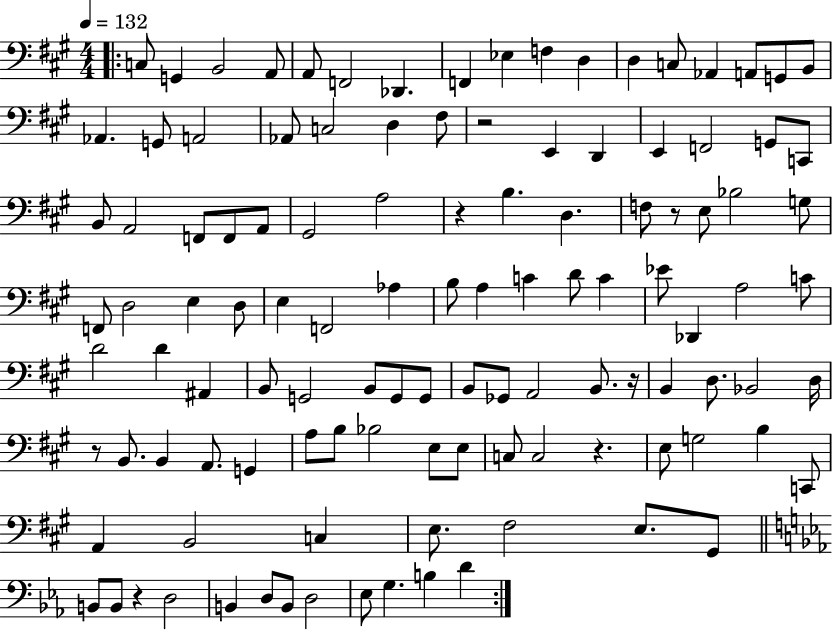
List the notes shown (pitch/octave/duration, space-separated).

C3/e G2/q B2/h A2/e A2/e F2/h Db2/q. F2/q Eb3/q F3/q D3/q D3/q C3/e Ab2/q A2/e G2/e B2/e Ab2/q. G2/e A2/h Ab2/e C3/h D3/q F#3/e R/h E2/q D2/q E2/q F2/h G2/e C2/e B2/e A2/h F2/e F2/e A2/e G#2/h A3/h R/q B3/q. D3/q. F3/e R/e E3/e Bb3/h G3/e F2/e D3/h E3/q D3/e E3/q F2/h Ab3/q B3/e A3/q C4/q D4/e C4/q Eb4/e Db2/q A3/h C4/e D4/h D4/q A#2/q B2/e G2/h B2/e G2/e G2/e B2/e Gb2/e A2/h B2/e. R/s B2/q D3/e. Bb2/h D3/s R/e B2/e. B2/q A2/e. G2/q A3/e B3/e Bb3/h E3/e E3/e C3/e C3/h R/q. E3/e G3/h B3/q C2/e A2/q B2/h C3/q E3/e. F#3/h E3/e. G#2/e B2/e B2/e R/q D3/h B2/q D3/e B2/e D3/h Eb3/e G3/q. B3/q D4/q